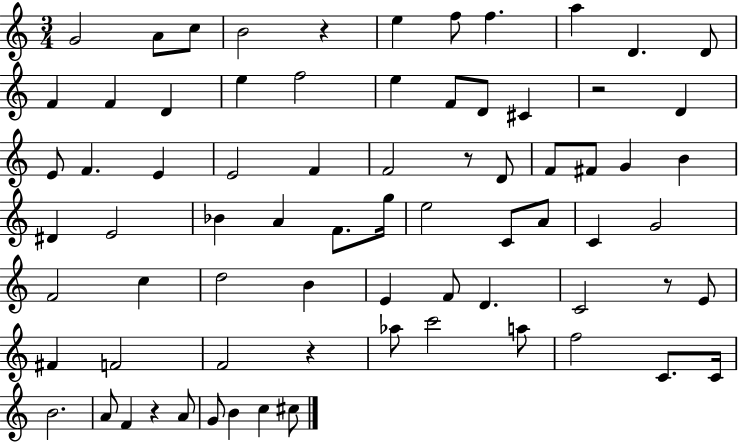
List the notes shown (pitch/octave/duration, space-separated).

G4/h A4/e C5/e B4/h R/q E5/q F5/e F5/q. A5/q D4/q. D4/e F4/q F4/q D4/q E5/q F5/h E5/q F4/e D4/e C#4/q R/h D4/q E4/e F4/q. E4/q E4/h F4/q F4/h R/e D4/e F4/e F#4/e G4/q B4/q D#4/q E4/h Bb4/q A4/q F4/e. G5/s E5/h C4/e A4/e C4/q G4/h F4/h C5/q D5/h B4/q E4/q F4/e D4/q. C4/h R/e E4/e F#4/q F4/h F4/h R/q Ab5/e C6/h A5/e F5/h C4/e. C4/s B4/h. A4/e F4/q R/q A4/e G4/e B4/q C5/q C#5/e